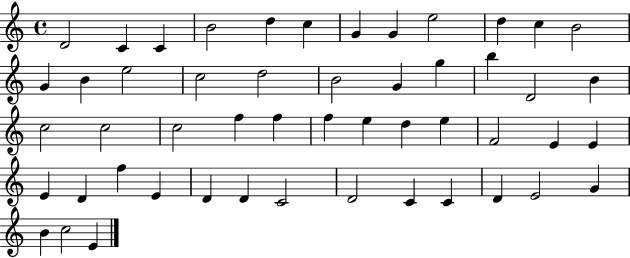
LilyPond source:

{
  \clef treble
  \time 4/4
  \defaultTimeSignature
  \key c \major
  d'2 c'4 c'4 | b'2 d''4 c''4 | g'4 g'4 e''2 | d''4 c''4 b'2 | \break g'4 b'4 e''2 | c''2 d''2 | b'2 g'4 g''4 | b''4 d'2 b'4 | \break c''2 c''2 | c''2 f''4 f''4 | f''4 e''4 d''4 e''4 | f'2 e'4 e'4 | \break e'4 d'4 f''4 e'4 | d'4 d'4 c'2 | d'2 c'4 c'4 | d'4 e'2 g'4 | \break b'4 c''2 e'4 | \bar "|."
}